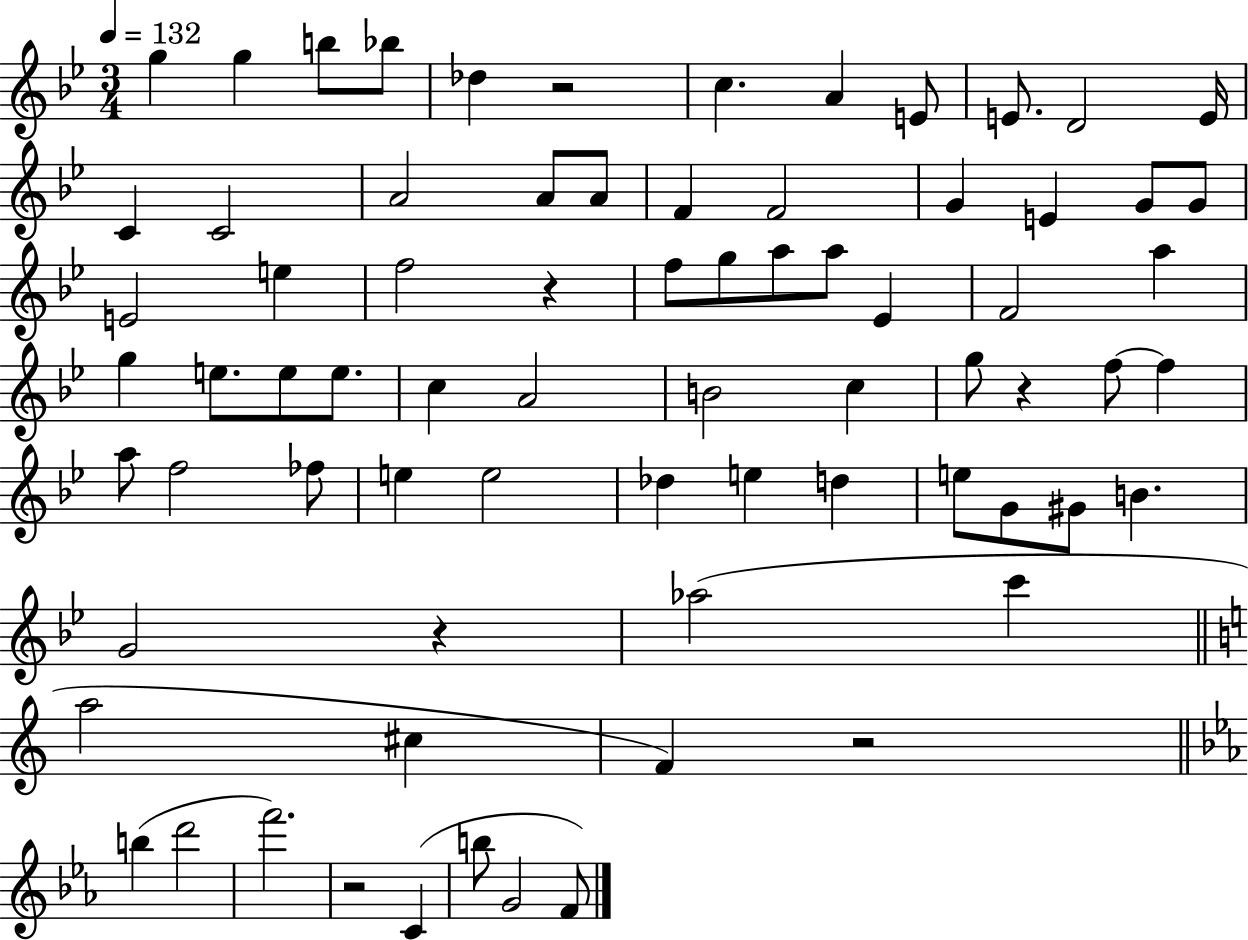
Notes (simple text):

G5/q G5/q B5/e Bb5/e Db5/q R/h C5/q. A4/q E4/e E4/e. D4/h E4/s C4/q C4/h A4/h A4/e A4/e F4/q F4/h G4/q E4/q G4/e G4/e E4/h E5/q F5/h R/q F5/e G5/e A5/e A5/e Eb4/q F4/h A5/q G5/q E5/e. E5/e E5/e. C5/q A4/h B4/h C5/q G5/e R/q F5/e F5/q A5/e F5/h Fb5/e E5/q E5/h Db5/q E5/q D5/q E5/e G4/e G#4/e B4/q. G4/h R/q Ab5/h C6/q A5/h C#5/q F4/q R/h B5/q D6/h F6/h. R/h C4/q B5/e G4/h F4/e